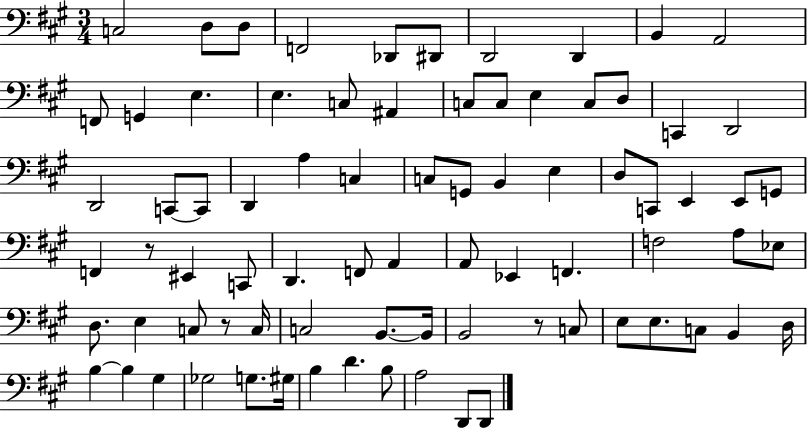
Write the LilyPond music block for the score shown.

{
  \clef bass
  \numericTimeSignature
  \time 3/4
  \key a \major
  c2 d8 d8 | f,2 des,8 dis,8 | d,2 d,4 | b,4 a,2 | \break f,8 g,4 e4. | e4. c8 ais,4 | c8 c8 e4 c8 d8 | c,4 d,2 | \break d,2 c,8~ c,8 | d,4 a4 c4 | c8 g,8 b,4 e4 | d8 c,8 e,4 e,8 g,8 | \break f,4 r8 eis,4 c,8 | d,4. f,8 a,4 | a,8 ees,4 f,4. | f2 a8 ees8 | \break d8. e4 c8 r8 c16 | c2 b,8.~ b,16 | b,2 r8 c8 | e8 e8. c8 b,4 d16 | \break b4~ b4 gis4 | ges2 g8. gis16 | b4 d'4. b8 | a2 d,8 d,8 | \break \bar "|."
}